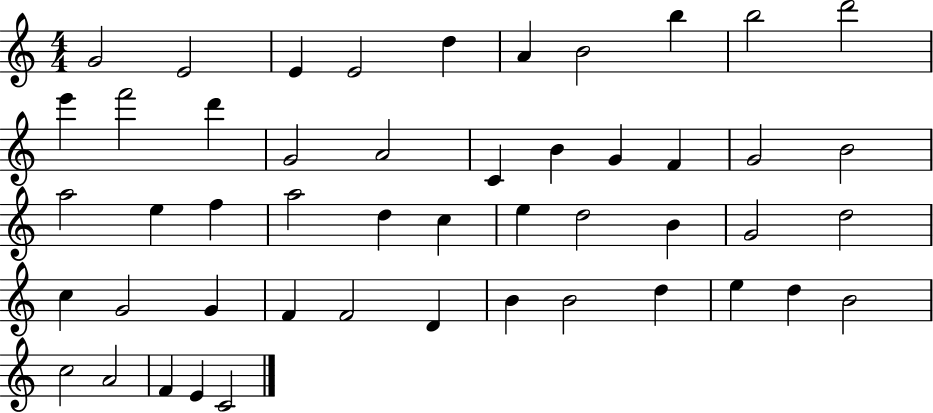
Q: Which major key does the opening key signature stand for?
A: C major